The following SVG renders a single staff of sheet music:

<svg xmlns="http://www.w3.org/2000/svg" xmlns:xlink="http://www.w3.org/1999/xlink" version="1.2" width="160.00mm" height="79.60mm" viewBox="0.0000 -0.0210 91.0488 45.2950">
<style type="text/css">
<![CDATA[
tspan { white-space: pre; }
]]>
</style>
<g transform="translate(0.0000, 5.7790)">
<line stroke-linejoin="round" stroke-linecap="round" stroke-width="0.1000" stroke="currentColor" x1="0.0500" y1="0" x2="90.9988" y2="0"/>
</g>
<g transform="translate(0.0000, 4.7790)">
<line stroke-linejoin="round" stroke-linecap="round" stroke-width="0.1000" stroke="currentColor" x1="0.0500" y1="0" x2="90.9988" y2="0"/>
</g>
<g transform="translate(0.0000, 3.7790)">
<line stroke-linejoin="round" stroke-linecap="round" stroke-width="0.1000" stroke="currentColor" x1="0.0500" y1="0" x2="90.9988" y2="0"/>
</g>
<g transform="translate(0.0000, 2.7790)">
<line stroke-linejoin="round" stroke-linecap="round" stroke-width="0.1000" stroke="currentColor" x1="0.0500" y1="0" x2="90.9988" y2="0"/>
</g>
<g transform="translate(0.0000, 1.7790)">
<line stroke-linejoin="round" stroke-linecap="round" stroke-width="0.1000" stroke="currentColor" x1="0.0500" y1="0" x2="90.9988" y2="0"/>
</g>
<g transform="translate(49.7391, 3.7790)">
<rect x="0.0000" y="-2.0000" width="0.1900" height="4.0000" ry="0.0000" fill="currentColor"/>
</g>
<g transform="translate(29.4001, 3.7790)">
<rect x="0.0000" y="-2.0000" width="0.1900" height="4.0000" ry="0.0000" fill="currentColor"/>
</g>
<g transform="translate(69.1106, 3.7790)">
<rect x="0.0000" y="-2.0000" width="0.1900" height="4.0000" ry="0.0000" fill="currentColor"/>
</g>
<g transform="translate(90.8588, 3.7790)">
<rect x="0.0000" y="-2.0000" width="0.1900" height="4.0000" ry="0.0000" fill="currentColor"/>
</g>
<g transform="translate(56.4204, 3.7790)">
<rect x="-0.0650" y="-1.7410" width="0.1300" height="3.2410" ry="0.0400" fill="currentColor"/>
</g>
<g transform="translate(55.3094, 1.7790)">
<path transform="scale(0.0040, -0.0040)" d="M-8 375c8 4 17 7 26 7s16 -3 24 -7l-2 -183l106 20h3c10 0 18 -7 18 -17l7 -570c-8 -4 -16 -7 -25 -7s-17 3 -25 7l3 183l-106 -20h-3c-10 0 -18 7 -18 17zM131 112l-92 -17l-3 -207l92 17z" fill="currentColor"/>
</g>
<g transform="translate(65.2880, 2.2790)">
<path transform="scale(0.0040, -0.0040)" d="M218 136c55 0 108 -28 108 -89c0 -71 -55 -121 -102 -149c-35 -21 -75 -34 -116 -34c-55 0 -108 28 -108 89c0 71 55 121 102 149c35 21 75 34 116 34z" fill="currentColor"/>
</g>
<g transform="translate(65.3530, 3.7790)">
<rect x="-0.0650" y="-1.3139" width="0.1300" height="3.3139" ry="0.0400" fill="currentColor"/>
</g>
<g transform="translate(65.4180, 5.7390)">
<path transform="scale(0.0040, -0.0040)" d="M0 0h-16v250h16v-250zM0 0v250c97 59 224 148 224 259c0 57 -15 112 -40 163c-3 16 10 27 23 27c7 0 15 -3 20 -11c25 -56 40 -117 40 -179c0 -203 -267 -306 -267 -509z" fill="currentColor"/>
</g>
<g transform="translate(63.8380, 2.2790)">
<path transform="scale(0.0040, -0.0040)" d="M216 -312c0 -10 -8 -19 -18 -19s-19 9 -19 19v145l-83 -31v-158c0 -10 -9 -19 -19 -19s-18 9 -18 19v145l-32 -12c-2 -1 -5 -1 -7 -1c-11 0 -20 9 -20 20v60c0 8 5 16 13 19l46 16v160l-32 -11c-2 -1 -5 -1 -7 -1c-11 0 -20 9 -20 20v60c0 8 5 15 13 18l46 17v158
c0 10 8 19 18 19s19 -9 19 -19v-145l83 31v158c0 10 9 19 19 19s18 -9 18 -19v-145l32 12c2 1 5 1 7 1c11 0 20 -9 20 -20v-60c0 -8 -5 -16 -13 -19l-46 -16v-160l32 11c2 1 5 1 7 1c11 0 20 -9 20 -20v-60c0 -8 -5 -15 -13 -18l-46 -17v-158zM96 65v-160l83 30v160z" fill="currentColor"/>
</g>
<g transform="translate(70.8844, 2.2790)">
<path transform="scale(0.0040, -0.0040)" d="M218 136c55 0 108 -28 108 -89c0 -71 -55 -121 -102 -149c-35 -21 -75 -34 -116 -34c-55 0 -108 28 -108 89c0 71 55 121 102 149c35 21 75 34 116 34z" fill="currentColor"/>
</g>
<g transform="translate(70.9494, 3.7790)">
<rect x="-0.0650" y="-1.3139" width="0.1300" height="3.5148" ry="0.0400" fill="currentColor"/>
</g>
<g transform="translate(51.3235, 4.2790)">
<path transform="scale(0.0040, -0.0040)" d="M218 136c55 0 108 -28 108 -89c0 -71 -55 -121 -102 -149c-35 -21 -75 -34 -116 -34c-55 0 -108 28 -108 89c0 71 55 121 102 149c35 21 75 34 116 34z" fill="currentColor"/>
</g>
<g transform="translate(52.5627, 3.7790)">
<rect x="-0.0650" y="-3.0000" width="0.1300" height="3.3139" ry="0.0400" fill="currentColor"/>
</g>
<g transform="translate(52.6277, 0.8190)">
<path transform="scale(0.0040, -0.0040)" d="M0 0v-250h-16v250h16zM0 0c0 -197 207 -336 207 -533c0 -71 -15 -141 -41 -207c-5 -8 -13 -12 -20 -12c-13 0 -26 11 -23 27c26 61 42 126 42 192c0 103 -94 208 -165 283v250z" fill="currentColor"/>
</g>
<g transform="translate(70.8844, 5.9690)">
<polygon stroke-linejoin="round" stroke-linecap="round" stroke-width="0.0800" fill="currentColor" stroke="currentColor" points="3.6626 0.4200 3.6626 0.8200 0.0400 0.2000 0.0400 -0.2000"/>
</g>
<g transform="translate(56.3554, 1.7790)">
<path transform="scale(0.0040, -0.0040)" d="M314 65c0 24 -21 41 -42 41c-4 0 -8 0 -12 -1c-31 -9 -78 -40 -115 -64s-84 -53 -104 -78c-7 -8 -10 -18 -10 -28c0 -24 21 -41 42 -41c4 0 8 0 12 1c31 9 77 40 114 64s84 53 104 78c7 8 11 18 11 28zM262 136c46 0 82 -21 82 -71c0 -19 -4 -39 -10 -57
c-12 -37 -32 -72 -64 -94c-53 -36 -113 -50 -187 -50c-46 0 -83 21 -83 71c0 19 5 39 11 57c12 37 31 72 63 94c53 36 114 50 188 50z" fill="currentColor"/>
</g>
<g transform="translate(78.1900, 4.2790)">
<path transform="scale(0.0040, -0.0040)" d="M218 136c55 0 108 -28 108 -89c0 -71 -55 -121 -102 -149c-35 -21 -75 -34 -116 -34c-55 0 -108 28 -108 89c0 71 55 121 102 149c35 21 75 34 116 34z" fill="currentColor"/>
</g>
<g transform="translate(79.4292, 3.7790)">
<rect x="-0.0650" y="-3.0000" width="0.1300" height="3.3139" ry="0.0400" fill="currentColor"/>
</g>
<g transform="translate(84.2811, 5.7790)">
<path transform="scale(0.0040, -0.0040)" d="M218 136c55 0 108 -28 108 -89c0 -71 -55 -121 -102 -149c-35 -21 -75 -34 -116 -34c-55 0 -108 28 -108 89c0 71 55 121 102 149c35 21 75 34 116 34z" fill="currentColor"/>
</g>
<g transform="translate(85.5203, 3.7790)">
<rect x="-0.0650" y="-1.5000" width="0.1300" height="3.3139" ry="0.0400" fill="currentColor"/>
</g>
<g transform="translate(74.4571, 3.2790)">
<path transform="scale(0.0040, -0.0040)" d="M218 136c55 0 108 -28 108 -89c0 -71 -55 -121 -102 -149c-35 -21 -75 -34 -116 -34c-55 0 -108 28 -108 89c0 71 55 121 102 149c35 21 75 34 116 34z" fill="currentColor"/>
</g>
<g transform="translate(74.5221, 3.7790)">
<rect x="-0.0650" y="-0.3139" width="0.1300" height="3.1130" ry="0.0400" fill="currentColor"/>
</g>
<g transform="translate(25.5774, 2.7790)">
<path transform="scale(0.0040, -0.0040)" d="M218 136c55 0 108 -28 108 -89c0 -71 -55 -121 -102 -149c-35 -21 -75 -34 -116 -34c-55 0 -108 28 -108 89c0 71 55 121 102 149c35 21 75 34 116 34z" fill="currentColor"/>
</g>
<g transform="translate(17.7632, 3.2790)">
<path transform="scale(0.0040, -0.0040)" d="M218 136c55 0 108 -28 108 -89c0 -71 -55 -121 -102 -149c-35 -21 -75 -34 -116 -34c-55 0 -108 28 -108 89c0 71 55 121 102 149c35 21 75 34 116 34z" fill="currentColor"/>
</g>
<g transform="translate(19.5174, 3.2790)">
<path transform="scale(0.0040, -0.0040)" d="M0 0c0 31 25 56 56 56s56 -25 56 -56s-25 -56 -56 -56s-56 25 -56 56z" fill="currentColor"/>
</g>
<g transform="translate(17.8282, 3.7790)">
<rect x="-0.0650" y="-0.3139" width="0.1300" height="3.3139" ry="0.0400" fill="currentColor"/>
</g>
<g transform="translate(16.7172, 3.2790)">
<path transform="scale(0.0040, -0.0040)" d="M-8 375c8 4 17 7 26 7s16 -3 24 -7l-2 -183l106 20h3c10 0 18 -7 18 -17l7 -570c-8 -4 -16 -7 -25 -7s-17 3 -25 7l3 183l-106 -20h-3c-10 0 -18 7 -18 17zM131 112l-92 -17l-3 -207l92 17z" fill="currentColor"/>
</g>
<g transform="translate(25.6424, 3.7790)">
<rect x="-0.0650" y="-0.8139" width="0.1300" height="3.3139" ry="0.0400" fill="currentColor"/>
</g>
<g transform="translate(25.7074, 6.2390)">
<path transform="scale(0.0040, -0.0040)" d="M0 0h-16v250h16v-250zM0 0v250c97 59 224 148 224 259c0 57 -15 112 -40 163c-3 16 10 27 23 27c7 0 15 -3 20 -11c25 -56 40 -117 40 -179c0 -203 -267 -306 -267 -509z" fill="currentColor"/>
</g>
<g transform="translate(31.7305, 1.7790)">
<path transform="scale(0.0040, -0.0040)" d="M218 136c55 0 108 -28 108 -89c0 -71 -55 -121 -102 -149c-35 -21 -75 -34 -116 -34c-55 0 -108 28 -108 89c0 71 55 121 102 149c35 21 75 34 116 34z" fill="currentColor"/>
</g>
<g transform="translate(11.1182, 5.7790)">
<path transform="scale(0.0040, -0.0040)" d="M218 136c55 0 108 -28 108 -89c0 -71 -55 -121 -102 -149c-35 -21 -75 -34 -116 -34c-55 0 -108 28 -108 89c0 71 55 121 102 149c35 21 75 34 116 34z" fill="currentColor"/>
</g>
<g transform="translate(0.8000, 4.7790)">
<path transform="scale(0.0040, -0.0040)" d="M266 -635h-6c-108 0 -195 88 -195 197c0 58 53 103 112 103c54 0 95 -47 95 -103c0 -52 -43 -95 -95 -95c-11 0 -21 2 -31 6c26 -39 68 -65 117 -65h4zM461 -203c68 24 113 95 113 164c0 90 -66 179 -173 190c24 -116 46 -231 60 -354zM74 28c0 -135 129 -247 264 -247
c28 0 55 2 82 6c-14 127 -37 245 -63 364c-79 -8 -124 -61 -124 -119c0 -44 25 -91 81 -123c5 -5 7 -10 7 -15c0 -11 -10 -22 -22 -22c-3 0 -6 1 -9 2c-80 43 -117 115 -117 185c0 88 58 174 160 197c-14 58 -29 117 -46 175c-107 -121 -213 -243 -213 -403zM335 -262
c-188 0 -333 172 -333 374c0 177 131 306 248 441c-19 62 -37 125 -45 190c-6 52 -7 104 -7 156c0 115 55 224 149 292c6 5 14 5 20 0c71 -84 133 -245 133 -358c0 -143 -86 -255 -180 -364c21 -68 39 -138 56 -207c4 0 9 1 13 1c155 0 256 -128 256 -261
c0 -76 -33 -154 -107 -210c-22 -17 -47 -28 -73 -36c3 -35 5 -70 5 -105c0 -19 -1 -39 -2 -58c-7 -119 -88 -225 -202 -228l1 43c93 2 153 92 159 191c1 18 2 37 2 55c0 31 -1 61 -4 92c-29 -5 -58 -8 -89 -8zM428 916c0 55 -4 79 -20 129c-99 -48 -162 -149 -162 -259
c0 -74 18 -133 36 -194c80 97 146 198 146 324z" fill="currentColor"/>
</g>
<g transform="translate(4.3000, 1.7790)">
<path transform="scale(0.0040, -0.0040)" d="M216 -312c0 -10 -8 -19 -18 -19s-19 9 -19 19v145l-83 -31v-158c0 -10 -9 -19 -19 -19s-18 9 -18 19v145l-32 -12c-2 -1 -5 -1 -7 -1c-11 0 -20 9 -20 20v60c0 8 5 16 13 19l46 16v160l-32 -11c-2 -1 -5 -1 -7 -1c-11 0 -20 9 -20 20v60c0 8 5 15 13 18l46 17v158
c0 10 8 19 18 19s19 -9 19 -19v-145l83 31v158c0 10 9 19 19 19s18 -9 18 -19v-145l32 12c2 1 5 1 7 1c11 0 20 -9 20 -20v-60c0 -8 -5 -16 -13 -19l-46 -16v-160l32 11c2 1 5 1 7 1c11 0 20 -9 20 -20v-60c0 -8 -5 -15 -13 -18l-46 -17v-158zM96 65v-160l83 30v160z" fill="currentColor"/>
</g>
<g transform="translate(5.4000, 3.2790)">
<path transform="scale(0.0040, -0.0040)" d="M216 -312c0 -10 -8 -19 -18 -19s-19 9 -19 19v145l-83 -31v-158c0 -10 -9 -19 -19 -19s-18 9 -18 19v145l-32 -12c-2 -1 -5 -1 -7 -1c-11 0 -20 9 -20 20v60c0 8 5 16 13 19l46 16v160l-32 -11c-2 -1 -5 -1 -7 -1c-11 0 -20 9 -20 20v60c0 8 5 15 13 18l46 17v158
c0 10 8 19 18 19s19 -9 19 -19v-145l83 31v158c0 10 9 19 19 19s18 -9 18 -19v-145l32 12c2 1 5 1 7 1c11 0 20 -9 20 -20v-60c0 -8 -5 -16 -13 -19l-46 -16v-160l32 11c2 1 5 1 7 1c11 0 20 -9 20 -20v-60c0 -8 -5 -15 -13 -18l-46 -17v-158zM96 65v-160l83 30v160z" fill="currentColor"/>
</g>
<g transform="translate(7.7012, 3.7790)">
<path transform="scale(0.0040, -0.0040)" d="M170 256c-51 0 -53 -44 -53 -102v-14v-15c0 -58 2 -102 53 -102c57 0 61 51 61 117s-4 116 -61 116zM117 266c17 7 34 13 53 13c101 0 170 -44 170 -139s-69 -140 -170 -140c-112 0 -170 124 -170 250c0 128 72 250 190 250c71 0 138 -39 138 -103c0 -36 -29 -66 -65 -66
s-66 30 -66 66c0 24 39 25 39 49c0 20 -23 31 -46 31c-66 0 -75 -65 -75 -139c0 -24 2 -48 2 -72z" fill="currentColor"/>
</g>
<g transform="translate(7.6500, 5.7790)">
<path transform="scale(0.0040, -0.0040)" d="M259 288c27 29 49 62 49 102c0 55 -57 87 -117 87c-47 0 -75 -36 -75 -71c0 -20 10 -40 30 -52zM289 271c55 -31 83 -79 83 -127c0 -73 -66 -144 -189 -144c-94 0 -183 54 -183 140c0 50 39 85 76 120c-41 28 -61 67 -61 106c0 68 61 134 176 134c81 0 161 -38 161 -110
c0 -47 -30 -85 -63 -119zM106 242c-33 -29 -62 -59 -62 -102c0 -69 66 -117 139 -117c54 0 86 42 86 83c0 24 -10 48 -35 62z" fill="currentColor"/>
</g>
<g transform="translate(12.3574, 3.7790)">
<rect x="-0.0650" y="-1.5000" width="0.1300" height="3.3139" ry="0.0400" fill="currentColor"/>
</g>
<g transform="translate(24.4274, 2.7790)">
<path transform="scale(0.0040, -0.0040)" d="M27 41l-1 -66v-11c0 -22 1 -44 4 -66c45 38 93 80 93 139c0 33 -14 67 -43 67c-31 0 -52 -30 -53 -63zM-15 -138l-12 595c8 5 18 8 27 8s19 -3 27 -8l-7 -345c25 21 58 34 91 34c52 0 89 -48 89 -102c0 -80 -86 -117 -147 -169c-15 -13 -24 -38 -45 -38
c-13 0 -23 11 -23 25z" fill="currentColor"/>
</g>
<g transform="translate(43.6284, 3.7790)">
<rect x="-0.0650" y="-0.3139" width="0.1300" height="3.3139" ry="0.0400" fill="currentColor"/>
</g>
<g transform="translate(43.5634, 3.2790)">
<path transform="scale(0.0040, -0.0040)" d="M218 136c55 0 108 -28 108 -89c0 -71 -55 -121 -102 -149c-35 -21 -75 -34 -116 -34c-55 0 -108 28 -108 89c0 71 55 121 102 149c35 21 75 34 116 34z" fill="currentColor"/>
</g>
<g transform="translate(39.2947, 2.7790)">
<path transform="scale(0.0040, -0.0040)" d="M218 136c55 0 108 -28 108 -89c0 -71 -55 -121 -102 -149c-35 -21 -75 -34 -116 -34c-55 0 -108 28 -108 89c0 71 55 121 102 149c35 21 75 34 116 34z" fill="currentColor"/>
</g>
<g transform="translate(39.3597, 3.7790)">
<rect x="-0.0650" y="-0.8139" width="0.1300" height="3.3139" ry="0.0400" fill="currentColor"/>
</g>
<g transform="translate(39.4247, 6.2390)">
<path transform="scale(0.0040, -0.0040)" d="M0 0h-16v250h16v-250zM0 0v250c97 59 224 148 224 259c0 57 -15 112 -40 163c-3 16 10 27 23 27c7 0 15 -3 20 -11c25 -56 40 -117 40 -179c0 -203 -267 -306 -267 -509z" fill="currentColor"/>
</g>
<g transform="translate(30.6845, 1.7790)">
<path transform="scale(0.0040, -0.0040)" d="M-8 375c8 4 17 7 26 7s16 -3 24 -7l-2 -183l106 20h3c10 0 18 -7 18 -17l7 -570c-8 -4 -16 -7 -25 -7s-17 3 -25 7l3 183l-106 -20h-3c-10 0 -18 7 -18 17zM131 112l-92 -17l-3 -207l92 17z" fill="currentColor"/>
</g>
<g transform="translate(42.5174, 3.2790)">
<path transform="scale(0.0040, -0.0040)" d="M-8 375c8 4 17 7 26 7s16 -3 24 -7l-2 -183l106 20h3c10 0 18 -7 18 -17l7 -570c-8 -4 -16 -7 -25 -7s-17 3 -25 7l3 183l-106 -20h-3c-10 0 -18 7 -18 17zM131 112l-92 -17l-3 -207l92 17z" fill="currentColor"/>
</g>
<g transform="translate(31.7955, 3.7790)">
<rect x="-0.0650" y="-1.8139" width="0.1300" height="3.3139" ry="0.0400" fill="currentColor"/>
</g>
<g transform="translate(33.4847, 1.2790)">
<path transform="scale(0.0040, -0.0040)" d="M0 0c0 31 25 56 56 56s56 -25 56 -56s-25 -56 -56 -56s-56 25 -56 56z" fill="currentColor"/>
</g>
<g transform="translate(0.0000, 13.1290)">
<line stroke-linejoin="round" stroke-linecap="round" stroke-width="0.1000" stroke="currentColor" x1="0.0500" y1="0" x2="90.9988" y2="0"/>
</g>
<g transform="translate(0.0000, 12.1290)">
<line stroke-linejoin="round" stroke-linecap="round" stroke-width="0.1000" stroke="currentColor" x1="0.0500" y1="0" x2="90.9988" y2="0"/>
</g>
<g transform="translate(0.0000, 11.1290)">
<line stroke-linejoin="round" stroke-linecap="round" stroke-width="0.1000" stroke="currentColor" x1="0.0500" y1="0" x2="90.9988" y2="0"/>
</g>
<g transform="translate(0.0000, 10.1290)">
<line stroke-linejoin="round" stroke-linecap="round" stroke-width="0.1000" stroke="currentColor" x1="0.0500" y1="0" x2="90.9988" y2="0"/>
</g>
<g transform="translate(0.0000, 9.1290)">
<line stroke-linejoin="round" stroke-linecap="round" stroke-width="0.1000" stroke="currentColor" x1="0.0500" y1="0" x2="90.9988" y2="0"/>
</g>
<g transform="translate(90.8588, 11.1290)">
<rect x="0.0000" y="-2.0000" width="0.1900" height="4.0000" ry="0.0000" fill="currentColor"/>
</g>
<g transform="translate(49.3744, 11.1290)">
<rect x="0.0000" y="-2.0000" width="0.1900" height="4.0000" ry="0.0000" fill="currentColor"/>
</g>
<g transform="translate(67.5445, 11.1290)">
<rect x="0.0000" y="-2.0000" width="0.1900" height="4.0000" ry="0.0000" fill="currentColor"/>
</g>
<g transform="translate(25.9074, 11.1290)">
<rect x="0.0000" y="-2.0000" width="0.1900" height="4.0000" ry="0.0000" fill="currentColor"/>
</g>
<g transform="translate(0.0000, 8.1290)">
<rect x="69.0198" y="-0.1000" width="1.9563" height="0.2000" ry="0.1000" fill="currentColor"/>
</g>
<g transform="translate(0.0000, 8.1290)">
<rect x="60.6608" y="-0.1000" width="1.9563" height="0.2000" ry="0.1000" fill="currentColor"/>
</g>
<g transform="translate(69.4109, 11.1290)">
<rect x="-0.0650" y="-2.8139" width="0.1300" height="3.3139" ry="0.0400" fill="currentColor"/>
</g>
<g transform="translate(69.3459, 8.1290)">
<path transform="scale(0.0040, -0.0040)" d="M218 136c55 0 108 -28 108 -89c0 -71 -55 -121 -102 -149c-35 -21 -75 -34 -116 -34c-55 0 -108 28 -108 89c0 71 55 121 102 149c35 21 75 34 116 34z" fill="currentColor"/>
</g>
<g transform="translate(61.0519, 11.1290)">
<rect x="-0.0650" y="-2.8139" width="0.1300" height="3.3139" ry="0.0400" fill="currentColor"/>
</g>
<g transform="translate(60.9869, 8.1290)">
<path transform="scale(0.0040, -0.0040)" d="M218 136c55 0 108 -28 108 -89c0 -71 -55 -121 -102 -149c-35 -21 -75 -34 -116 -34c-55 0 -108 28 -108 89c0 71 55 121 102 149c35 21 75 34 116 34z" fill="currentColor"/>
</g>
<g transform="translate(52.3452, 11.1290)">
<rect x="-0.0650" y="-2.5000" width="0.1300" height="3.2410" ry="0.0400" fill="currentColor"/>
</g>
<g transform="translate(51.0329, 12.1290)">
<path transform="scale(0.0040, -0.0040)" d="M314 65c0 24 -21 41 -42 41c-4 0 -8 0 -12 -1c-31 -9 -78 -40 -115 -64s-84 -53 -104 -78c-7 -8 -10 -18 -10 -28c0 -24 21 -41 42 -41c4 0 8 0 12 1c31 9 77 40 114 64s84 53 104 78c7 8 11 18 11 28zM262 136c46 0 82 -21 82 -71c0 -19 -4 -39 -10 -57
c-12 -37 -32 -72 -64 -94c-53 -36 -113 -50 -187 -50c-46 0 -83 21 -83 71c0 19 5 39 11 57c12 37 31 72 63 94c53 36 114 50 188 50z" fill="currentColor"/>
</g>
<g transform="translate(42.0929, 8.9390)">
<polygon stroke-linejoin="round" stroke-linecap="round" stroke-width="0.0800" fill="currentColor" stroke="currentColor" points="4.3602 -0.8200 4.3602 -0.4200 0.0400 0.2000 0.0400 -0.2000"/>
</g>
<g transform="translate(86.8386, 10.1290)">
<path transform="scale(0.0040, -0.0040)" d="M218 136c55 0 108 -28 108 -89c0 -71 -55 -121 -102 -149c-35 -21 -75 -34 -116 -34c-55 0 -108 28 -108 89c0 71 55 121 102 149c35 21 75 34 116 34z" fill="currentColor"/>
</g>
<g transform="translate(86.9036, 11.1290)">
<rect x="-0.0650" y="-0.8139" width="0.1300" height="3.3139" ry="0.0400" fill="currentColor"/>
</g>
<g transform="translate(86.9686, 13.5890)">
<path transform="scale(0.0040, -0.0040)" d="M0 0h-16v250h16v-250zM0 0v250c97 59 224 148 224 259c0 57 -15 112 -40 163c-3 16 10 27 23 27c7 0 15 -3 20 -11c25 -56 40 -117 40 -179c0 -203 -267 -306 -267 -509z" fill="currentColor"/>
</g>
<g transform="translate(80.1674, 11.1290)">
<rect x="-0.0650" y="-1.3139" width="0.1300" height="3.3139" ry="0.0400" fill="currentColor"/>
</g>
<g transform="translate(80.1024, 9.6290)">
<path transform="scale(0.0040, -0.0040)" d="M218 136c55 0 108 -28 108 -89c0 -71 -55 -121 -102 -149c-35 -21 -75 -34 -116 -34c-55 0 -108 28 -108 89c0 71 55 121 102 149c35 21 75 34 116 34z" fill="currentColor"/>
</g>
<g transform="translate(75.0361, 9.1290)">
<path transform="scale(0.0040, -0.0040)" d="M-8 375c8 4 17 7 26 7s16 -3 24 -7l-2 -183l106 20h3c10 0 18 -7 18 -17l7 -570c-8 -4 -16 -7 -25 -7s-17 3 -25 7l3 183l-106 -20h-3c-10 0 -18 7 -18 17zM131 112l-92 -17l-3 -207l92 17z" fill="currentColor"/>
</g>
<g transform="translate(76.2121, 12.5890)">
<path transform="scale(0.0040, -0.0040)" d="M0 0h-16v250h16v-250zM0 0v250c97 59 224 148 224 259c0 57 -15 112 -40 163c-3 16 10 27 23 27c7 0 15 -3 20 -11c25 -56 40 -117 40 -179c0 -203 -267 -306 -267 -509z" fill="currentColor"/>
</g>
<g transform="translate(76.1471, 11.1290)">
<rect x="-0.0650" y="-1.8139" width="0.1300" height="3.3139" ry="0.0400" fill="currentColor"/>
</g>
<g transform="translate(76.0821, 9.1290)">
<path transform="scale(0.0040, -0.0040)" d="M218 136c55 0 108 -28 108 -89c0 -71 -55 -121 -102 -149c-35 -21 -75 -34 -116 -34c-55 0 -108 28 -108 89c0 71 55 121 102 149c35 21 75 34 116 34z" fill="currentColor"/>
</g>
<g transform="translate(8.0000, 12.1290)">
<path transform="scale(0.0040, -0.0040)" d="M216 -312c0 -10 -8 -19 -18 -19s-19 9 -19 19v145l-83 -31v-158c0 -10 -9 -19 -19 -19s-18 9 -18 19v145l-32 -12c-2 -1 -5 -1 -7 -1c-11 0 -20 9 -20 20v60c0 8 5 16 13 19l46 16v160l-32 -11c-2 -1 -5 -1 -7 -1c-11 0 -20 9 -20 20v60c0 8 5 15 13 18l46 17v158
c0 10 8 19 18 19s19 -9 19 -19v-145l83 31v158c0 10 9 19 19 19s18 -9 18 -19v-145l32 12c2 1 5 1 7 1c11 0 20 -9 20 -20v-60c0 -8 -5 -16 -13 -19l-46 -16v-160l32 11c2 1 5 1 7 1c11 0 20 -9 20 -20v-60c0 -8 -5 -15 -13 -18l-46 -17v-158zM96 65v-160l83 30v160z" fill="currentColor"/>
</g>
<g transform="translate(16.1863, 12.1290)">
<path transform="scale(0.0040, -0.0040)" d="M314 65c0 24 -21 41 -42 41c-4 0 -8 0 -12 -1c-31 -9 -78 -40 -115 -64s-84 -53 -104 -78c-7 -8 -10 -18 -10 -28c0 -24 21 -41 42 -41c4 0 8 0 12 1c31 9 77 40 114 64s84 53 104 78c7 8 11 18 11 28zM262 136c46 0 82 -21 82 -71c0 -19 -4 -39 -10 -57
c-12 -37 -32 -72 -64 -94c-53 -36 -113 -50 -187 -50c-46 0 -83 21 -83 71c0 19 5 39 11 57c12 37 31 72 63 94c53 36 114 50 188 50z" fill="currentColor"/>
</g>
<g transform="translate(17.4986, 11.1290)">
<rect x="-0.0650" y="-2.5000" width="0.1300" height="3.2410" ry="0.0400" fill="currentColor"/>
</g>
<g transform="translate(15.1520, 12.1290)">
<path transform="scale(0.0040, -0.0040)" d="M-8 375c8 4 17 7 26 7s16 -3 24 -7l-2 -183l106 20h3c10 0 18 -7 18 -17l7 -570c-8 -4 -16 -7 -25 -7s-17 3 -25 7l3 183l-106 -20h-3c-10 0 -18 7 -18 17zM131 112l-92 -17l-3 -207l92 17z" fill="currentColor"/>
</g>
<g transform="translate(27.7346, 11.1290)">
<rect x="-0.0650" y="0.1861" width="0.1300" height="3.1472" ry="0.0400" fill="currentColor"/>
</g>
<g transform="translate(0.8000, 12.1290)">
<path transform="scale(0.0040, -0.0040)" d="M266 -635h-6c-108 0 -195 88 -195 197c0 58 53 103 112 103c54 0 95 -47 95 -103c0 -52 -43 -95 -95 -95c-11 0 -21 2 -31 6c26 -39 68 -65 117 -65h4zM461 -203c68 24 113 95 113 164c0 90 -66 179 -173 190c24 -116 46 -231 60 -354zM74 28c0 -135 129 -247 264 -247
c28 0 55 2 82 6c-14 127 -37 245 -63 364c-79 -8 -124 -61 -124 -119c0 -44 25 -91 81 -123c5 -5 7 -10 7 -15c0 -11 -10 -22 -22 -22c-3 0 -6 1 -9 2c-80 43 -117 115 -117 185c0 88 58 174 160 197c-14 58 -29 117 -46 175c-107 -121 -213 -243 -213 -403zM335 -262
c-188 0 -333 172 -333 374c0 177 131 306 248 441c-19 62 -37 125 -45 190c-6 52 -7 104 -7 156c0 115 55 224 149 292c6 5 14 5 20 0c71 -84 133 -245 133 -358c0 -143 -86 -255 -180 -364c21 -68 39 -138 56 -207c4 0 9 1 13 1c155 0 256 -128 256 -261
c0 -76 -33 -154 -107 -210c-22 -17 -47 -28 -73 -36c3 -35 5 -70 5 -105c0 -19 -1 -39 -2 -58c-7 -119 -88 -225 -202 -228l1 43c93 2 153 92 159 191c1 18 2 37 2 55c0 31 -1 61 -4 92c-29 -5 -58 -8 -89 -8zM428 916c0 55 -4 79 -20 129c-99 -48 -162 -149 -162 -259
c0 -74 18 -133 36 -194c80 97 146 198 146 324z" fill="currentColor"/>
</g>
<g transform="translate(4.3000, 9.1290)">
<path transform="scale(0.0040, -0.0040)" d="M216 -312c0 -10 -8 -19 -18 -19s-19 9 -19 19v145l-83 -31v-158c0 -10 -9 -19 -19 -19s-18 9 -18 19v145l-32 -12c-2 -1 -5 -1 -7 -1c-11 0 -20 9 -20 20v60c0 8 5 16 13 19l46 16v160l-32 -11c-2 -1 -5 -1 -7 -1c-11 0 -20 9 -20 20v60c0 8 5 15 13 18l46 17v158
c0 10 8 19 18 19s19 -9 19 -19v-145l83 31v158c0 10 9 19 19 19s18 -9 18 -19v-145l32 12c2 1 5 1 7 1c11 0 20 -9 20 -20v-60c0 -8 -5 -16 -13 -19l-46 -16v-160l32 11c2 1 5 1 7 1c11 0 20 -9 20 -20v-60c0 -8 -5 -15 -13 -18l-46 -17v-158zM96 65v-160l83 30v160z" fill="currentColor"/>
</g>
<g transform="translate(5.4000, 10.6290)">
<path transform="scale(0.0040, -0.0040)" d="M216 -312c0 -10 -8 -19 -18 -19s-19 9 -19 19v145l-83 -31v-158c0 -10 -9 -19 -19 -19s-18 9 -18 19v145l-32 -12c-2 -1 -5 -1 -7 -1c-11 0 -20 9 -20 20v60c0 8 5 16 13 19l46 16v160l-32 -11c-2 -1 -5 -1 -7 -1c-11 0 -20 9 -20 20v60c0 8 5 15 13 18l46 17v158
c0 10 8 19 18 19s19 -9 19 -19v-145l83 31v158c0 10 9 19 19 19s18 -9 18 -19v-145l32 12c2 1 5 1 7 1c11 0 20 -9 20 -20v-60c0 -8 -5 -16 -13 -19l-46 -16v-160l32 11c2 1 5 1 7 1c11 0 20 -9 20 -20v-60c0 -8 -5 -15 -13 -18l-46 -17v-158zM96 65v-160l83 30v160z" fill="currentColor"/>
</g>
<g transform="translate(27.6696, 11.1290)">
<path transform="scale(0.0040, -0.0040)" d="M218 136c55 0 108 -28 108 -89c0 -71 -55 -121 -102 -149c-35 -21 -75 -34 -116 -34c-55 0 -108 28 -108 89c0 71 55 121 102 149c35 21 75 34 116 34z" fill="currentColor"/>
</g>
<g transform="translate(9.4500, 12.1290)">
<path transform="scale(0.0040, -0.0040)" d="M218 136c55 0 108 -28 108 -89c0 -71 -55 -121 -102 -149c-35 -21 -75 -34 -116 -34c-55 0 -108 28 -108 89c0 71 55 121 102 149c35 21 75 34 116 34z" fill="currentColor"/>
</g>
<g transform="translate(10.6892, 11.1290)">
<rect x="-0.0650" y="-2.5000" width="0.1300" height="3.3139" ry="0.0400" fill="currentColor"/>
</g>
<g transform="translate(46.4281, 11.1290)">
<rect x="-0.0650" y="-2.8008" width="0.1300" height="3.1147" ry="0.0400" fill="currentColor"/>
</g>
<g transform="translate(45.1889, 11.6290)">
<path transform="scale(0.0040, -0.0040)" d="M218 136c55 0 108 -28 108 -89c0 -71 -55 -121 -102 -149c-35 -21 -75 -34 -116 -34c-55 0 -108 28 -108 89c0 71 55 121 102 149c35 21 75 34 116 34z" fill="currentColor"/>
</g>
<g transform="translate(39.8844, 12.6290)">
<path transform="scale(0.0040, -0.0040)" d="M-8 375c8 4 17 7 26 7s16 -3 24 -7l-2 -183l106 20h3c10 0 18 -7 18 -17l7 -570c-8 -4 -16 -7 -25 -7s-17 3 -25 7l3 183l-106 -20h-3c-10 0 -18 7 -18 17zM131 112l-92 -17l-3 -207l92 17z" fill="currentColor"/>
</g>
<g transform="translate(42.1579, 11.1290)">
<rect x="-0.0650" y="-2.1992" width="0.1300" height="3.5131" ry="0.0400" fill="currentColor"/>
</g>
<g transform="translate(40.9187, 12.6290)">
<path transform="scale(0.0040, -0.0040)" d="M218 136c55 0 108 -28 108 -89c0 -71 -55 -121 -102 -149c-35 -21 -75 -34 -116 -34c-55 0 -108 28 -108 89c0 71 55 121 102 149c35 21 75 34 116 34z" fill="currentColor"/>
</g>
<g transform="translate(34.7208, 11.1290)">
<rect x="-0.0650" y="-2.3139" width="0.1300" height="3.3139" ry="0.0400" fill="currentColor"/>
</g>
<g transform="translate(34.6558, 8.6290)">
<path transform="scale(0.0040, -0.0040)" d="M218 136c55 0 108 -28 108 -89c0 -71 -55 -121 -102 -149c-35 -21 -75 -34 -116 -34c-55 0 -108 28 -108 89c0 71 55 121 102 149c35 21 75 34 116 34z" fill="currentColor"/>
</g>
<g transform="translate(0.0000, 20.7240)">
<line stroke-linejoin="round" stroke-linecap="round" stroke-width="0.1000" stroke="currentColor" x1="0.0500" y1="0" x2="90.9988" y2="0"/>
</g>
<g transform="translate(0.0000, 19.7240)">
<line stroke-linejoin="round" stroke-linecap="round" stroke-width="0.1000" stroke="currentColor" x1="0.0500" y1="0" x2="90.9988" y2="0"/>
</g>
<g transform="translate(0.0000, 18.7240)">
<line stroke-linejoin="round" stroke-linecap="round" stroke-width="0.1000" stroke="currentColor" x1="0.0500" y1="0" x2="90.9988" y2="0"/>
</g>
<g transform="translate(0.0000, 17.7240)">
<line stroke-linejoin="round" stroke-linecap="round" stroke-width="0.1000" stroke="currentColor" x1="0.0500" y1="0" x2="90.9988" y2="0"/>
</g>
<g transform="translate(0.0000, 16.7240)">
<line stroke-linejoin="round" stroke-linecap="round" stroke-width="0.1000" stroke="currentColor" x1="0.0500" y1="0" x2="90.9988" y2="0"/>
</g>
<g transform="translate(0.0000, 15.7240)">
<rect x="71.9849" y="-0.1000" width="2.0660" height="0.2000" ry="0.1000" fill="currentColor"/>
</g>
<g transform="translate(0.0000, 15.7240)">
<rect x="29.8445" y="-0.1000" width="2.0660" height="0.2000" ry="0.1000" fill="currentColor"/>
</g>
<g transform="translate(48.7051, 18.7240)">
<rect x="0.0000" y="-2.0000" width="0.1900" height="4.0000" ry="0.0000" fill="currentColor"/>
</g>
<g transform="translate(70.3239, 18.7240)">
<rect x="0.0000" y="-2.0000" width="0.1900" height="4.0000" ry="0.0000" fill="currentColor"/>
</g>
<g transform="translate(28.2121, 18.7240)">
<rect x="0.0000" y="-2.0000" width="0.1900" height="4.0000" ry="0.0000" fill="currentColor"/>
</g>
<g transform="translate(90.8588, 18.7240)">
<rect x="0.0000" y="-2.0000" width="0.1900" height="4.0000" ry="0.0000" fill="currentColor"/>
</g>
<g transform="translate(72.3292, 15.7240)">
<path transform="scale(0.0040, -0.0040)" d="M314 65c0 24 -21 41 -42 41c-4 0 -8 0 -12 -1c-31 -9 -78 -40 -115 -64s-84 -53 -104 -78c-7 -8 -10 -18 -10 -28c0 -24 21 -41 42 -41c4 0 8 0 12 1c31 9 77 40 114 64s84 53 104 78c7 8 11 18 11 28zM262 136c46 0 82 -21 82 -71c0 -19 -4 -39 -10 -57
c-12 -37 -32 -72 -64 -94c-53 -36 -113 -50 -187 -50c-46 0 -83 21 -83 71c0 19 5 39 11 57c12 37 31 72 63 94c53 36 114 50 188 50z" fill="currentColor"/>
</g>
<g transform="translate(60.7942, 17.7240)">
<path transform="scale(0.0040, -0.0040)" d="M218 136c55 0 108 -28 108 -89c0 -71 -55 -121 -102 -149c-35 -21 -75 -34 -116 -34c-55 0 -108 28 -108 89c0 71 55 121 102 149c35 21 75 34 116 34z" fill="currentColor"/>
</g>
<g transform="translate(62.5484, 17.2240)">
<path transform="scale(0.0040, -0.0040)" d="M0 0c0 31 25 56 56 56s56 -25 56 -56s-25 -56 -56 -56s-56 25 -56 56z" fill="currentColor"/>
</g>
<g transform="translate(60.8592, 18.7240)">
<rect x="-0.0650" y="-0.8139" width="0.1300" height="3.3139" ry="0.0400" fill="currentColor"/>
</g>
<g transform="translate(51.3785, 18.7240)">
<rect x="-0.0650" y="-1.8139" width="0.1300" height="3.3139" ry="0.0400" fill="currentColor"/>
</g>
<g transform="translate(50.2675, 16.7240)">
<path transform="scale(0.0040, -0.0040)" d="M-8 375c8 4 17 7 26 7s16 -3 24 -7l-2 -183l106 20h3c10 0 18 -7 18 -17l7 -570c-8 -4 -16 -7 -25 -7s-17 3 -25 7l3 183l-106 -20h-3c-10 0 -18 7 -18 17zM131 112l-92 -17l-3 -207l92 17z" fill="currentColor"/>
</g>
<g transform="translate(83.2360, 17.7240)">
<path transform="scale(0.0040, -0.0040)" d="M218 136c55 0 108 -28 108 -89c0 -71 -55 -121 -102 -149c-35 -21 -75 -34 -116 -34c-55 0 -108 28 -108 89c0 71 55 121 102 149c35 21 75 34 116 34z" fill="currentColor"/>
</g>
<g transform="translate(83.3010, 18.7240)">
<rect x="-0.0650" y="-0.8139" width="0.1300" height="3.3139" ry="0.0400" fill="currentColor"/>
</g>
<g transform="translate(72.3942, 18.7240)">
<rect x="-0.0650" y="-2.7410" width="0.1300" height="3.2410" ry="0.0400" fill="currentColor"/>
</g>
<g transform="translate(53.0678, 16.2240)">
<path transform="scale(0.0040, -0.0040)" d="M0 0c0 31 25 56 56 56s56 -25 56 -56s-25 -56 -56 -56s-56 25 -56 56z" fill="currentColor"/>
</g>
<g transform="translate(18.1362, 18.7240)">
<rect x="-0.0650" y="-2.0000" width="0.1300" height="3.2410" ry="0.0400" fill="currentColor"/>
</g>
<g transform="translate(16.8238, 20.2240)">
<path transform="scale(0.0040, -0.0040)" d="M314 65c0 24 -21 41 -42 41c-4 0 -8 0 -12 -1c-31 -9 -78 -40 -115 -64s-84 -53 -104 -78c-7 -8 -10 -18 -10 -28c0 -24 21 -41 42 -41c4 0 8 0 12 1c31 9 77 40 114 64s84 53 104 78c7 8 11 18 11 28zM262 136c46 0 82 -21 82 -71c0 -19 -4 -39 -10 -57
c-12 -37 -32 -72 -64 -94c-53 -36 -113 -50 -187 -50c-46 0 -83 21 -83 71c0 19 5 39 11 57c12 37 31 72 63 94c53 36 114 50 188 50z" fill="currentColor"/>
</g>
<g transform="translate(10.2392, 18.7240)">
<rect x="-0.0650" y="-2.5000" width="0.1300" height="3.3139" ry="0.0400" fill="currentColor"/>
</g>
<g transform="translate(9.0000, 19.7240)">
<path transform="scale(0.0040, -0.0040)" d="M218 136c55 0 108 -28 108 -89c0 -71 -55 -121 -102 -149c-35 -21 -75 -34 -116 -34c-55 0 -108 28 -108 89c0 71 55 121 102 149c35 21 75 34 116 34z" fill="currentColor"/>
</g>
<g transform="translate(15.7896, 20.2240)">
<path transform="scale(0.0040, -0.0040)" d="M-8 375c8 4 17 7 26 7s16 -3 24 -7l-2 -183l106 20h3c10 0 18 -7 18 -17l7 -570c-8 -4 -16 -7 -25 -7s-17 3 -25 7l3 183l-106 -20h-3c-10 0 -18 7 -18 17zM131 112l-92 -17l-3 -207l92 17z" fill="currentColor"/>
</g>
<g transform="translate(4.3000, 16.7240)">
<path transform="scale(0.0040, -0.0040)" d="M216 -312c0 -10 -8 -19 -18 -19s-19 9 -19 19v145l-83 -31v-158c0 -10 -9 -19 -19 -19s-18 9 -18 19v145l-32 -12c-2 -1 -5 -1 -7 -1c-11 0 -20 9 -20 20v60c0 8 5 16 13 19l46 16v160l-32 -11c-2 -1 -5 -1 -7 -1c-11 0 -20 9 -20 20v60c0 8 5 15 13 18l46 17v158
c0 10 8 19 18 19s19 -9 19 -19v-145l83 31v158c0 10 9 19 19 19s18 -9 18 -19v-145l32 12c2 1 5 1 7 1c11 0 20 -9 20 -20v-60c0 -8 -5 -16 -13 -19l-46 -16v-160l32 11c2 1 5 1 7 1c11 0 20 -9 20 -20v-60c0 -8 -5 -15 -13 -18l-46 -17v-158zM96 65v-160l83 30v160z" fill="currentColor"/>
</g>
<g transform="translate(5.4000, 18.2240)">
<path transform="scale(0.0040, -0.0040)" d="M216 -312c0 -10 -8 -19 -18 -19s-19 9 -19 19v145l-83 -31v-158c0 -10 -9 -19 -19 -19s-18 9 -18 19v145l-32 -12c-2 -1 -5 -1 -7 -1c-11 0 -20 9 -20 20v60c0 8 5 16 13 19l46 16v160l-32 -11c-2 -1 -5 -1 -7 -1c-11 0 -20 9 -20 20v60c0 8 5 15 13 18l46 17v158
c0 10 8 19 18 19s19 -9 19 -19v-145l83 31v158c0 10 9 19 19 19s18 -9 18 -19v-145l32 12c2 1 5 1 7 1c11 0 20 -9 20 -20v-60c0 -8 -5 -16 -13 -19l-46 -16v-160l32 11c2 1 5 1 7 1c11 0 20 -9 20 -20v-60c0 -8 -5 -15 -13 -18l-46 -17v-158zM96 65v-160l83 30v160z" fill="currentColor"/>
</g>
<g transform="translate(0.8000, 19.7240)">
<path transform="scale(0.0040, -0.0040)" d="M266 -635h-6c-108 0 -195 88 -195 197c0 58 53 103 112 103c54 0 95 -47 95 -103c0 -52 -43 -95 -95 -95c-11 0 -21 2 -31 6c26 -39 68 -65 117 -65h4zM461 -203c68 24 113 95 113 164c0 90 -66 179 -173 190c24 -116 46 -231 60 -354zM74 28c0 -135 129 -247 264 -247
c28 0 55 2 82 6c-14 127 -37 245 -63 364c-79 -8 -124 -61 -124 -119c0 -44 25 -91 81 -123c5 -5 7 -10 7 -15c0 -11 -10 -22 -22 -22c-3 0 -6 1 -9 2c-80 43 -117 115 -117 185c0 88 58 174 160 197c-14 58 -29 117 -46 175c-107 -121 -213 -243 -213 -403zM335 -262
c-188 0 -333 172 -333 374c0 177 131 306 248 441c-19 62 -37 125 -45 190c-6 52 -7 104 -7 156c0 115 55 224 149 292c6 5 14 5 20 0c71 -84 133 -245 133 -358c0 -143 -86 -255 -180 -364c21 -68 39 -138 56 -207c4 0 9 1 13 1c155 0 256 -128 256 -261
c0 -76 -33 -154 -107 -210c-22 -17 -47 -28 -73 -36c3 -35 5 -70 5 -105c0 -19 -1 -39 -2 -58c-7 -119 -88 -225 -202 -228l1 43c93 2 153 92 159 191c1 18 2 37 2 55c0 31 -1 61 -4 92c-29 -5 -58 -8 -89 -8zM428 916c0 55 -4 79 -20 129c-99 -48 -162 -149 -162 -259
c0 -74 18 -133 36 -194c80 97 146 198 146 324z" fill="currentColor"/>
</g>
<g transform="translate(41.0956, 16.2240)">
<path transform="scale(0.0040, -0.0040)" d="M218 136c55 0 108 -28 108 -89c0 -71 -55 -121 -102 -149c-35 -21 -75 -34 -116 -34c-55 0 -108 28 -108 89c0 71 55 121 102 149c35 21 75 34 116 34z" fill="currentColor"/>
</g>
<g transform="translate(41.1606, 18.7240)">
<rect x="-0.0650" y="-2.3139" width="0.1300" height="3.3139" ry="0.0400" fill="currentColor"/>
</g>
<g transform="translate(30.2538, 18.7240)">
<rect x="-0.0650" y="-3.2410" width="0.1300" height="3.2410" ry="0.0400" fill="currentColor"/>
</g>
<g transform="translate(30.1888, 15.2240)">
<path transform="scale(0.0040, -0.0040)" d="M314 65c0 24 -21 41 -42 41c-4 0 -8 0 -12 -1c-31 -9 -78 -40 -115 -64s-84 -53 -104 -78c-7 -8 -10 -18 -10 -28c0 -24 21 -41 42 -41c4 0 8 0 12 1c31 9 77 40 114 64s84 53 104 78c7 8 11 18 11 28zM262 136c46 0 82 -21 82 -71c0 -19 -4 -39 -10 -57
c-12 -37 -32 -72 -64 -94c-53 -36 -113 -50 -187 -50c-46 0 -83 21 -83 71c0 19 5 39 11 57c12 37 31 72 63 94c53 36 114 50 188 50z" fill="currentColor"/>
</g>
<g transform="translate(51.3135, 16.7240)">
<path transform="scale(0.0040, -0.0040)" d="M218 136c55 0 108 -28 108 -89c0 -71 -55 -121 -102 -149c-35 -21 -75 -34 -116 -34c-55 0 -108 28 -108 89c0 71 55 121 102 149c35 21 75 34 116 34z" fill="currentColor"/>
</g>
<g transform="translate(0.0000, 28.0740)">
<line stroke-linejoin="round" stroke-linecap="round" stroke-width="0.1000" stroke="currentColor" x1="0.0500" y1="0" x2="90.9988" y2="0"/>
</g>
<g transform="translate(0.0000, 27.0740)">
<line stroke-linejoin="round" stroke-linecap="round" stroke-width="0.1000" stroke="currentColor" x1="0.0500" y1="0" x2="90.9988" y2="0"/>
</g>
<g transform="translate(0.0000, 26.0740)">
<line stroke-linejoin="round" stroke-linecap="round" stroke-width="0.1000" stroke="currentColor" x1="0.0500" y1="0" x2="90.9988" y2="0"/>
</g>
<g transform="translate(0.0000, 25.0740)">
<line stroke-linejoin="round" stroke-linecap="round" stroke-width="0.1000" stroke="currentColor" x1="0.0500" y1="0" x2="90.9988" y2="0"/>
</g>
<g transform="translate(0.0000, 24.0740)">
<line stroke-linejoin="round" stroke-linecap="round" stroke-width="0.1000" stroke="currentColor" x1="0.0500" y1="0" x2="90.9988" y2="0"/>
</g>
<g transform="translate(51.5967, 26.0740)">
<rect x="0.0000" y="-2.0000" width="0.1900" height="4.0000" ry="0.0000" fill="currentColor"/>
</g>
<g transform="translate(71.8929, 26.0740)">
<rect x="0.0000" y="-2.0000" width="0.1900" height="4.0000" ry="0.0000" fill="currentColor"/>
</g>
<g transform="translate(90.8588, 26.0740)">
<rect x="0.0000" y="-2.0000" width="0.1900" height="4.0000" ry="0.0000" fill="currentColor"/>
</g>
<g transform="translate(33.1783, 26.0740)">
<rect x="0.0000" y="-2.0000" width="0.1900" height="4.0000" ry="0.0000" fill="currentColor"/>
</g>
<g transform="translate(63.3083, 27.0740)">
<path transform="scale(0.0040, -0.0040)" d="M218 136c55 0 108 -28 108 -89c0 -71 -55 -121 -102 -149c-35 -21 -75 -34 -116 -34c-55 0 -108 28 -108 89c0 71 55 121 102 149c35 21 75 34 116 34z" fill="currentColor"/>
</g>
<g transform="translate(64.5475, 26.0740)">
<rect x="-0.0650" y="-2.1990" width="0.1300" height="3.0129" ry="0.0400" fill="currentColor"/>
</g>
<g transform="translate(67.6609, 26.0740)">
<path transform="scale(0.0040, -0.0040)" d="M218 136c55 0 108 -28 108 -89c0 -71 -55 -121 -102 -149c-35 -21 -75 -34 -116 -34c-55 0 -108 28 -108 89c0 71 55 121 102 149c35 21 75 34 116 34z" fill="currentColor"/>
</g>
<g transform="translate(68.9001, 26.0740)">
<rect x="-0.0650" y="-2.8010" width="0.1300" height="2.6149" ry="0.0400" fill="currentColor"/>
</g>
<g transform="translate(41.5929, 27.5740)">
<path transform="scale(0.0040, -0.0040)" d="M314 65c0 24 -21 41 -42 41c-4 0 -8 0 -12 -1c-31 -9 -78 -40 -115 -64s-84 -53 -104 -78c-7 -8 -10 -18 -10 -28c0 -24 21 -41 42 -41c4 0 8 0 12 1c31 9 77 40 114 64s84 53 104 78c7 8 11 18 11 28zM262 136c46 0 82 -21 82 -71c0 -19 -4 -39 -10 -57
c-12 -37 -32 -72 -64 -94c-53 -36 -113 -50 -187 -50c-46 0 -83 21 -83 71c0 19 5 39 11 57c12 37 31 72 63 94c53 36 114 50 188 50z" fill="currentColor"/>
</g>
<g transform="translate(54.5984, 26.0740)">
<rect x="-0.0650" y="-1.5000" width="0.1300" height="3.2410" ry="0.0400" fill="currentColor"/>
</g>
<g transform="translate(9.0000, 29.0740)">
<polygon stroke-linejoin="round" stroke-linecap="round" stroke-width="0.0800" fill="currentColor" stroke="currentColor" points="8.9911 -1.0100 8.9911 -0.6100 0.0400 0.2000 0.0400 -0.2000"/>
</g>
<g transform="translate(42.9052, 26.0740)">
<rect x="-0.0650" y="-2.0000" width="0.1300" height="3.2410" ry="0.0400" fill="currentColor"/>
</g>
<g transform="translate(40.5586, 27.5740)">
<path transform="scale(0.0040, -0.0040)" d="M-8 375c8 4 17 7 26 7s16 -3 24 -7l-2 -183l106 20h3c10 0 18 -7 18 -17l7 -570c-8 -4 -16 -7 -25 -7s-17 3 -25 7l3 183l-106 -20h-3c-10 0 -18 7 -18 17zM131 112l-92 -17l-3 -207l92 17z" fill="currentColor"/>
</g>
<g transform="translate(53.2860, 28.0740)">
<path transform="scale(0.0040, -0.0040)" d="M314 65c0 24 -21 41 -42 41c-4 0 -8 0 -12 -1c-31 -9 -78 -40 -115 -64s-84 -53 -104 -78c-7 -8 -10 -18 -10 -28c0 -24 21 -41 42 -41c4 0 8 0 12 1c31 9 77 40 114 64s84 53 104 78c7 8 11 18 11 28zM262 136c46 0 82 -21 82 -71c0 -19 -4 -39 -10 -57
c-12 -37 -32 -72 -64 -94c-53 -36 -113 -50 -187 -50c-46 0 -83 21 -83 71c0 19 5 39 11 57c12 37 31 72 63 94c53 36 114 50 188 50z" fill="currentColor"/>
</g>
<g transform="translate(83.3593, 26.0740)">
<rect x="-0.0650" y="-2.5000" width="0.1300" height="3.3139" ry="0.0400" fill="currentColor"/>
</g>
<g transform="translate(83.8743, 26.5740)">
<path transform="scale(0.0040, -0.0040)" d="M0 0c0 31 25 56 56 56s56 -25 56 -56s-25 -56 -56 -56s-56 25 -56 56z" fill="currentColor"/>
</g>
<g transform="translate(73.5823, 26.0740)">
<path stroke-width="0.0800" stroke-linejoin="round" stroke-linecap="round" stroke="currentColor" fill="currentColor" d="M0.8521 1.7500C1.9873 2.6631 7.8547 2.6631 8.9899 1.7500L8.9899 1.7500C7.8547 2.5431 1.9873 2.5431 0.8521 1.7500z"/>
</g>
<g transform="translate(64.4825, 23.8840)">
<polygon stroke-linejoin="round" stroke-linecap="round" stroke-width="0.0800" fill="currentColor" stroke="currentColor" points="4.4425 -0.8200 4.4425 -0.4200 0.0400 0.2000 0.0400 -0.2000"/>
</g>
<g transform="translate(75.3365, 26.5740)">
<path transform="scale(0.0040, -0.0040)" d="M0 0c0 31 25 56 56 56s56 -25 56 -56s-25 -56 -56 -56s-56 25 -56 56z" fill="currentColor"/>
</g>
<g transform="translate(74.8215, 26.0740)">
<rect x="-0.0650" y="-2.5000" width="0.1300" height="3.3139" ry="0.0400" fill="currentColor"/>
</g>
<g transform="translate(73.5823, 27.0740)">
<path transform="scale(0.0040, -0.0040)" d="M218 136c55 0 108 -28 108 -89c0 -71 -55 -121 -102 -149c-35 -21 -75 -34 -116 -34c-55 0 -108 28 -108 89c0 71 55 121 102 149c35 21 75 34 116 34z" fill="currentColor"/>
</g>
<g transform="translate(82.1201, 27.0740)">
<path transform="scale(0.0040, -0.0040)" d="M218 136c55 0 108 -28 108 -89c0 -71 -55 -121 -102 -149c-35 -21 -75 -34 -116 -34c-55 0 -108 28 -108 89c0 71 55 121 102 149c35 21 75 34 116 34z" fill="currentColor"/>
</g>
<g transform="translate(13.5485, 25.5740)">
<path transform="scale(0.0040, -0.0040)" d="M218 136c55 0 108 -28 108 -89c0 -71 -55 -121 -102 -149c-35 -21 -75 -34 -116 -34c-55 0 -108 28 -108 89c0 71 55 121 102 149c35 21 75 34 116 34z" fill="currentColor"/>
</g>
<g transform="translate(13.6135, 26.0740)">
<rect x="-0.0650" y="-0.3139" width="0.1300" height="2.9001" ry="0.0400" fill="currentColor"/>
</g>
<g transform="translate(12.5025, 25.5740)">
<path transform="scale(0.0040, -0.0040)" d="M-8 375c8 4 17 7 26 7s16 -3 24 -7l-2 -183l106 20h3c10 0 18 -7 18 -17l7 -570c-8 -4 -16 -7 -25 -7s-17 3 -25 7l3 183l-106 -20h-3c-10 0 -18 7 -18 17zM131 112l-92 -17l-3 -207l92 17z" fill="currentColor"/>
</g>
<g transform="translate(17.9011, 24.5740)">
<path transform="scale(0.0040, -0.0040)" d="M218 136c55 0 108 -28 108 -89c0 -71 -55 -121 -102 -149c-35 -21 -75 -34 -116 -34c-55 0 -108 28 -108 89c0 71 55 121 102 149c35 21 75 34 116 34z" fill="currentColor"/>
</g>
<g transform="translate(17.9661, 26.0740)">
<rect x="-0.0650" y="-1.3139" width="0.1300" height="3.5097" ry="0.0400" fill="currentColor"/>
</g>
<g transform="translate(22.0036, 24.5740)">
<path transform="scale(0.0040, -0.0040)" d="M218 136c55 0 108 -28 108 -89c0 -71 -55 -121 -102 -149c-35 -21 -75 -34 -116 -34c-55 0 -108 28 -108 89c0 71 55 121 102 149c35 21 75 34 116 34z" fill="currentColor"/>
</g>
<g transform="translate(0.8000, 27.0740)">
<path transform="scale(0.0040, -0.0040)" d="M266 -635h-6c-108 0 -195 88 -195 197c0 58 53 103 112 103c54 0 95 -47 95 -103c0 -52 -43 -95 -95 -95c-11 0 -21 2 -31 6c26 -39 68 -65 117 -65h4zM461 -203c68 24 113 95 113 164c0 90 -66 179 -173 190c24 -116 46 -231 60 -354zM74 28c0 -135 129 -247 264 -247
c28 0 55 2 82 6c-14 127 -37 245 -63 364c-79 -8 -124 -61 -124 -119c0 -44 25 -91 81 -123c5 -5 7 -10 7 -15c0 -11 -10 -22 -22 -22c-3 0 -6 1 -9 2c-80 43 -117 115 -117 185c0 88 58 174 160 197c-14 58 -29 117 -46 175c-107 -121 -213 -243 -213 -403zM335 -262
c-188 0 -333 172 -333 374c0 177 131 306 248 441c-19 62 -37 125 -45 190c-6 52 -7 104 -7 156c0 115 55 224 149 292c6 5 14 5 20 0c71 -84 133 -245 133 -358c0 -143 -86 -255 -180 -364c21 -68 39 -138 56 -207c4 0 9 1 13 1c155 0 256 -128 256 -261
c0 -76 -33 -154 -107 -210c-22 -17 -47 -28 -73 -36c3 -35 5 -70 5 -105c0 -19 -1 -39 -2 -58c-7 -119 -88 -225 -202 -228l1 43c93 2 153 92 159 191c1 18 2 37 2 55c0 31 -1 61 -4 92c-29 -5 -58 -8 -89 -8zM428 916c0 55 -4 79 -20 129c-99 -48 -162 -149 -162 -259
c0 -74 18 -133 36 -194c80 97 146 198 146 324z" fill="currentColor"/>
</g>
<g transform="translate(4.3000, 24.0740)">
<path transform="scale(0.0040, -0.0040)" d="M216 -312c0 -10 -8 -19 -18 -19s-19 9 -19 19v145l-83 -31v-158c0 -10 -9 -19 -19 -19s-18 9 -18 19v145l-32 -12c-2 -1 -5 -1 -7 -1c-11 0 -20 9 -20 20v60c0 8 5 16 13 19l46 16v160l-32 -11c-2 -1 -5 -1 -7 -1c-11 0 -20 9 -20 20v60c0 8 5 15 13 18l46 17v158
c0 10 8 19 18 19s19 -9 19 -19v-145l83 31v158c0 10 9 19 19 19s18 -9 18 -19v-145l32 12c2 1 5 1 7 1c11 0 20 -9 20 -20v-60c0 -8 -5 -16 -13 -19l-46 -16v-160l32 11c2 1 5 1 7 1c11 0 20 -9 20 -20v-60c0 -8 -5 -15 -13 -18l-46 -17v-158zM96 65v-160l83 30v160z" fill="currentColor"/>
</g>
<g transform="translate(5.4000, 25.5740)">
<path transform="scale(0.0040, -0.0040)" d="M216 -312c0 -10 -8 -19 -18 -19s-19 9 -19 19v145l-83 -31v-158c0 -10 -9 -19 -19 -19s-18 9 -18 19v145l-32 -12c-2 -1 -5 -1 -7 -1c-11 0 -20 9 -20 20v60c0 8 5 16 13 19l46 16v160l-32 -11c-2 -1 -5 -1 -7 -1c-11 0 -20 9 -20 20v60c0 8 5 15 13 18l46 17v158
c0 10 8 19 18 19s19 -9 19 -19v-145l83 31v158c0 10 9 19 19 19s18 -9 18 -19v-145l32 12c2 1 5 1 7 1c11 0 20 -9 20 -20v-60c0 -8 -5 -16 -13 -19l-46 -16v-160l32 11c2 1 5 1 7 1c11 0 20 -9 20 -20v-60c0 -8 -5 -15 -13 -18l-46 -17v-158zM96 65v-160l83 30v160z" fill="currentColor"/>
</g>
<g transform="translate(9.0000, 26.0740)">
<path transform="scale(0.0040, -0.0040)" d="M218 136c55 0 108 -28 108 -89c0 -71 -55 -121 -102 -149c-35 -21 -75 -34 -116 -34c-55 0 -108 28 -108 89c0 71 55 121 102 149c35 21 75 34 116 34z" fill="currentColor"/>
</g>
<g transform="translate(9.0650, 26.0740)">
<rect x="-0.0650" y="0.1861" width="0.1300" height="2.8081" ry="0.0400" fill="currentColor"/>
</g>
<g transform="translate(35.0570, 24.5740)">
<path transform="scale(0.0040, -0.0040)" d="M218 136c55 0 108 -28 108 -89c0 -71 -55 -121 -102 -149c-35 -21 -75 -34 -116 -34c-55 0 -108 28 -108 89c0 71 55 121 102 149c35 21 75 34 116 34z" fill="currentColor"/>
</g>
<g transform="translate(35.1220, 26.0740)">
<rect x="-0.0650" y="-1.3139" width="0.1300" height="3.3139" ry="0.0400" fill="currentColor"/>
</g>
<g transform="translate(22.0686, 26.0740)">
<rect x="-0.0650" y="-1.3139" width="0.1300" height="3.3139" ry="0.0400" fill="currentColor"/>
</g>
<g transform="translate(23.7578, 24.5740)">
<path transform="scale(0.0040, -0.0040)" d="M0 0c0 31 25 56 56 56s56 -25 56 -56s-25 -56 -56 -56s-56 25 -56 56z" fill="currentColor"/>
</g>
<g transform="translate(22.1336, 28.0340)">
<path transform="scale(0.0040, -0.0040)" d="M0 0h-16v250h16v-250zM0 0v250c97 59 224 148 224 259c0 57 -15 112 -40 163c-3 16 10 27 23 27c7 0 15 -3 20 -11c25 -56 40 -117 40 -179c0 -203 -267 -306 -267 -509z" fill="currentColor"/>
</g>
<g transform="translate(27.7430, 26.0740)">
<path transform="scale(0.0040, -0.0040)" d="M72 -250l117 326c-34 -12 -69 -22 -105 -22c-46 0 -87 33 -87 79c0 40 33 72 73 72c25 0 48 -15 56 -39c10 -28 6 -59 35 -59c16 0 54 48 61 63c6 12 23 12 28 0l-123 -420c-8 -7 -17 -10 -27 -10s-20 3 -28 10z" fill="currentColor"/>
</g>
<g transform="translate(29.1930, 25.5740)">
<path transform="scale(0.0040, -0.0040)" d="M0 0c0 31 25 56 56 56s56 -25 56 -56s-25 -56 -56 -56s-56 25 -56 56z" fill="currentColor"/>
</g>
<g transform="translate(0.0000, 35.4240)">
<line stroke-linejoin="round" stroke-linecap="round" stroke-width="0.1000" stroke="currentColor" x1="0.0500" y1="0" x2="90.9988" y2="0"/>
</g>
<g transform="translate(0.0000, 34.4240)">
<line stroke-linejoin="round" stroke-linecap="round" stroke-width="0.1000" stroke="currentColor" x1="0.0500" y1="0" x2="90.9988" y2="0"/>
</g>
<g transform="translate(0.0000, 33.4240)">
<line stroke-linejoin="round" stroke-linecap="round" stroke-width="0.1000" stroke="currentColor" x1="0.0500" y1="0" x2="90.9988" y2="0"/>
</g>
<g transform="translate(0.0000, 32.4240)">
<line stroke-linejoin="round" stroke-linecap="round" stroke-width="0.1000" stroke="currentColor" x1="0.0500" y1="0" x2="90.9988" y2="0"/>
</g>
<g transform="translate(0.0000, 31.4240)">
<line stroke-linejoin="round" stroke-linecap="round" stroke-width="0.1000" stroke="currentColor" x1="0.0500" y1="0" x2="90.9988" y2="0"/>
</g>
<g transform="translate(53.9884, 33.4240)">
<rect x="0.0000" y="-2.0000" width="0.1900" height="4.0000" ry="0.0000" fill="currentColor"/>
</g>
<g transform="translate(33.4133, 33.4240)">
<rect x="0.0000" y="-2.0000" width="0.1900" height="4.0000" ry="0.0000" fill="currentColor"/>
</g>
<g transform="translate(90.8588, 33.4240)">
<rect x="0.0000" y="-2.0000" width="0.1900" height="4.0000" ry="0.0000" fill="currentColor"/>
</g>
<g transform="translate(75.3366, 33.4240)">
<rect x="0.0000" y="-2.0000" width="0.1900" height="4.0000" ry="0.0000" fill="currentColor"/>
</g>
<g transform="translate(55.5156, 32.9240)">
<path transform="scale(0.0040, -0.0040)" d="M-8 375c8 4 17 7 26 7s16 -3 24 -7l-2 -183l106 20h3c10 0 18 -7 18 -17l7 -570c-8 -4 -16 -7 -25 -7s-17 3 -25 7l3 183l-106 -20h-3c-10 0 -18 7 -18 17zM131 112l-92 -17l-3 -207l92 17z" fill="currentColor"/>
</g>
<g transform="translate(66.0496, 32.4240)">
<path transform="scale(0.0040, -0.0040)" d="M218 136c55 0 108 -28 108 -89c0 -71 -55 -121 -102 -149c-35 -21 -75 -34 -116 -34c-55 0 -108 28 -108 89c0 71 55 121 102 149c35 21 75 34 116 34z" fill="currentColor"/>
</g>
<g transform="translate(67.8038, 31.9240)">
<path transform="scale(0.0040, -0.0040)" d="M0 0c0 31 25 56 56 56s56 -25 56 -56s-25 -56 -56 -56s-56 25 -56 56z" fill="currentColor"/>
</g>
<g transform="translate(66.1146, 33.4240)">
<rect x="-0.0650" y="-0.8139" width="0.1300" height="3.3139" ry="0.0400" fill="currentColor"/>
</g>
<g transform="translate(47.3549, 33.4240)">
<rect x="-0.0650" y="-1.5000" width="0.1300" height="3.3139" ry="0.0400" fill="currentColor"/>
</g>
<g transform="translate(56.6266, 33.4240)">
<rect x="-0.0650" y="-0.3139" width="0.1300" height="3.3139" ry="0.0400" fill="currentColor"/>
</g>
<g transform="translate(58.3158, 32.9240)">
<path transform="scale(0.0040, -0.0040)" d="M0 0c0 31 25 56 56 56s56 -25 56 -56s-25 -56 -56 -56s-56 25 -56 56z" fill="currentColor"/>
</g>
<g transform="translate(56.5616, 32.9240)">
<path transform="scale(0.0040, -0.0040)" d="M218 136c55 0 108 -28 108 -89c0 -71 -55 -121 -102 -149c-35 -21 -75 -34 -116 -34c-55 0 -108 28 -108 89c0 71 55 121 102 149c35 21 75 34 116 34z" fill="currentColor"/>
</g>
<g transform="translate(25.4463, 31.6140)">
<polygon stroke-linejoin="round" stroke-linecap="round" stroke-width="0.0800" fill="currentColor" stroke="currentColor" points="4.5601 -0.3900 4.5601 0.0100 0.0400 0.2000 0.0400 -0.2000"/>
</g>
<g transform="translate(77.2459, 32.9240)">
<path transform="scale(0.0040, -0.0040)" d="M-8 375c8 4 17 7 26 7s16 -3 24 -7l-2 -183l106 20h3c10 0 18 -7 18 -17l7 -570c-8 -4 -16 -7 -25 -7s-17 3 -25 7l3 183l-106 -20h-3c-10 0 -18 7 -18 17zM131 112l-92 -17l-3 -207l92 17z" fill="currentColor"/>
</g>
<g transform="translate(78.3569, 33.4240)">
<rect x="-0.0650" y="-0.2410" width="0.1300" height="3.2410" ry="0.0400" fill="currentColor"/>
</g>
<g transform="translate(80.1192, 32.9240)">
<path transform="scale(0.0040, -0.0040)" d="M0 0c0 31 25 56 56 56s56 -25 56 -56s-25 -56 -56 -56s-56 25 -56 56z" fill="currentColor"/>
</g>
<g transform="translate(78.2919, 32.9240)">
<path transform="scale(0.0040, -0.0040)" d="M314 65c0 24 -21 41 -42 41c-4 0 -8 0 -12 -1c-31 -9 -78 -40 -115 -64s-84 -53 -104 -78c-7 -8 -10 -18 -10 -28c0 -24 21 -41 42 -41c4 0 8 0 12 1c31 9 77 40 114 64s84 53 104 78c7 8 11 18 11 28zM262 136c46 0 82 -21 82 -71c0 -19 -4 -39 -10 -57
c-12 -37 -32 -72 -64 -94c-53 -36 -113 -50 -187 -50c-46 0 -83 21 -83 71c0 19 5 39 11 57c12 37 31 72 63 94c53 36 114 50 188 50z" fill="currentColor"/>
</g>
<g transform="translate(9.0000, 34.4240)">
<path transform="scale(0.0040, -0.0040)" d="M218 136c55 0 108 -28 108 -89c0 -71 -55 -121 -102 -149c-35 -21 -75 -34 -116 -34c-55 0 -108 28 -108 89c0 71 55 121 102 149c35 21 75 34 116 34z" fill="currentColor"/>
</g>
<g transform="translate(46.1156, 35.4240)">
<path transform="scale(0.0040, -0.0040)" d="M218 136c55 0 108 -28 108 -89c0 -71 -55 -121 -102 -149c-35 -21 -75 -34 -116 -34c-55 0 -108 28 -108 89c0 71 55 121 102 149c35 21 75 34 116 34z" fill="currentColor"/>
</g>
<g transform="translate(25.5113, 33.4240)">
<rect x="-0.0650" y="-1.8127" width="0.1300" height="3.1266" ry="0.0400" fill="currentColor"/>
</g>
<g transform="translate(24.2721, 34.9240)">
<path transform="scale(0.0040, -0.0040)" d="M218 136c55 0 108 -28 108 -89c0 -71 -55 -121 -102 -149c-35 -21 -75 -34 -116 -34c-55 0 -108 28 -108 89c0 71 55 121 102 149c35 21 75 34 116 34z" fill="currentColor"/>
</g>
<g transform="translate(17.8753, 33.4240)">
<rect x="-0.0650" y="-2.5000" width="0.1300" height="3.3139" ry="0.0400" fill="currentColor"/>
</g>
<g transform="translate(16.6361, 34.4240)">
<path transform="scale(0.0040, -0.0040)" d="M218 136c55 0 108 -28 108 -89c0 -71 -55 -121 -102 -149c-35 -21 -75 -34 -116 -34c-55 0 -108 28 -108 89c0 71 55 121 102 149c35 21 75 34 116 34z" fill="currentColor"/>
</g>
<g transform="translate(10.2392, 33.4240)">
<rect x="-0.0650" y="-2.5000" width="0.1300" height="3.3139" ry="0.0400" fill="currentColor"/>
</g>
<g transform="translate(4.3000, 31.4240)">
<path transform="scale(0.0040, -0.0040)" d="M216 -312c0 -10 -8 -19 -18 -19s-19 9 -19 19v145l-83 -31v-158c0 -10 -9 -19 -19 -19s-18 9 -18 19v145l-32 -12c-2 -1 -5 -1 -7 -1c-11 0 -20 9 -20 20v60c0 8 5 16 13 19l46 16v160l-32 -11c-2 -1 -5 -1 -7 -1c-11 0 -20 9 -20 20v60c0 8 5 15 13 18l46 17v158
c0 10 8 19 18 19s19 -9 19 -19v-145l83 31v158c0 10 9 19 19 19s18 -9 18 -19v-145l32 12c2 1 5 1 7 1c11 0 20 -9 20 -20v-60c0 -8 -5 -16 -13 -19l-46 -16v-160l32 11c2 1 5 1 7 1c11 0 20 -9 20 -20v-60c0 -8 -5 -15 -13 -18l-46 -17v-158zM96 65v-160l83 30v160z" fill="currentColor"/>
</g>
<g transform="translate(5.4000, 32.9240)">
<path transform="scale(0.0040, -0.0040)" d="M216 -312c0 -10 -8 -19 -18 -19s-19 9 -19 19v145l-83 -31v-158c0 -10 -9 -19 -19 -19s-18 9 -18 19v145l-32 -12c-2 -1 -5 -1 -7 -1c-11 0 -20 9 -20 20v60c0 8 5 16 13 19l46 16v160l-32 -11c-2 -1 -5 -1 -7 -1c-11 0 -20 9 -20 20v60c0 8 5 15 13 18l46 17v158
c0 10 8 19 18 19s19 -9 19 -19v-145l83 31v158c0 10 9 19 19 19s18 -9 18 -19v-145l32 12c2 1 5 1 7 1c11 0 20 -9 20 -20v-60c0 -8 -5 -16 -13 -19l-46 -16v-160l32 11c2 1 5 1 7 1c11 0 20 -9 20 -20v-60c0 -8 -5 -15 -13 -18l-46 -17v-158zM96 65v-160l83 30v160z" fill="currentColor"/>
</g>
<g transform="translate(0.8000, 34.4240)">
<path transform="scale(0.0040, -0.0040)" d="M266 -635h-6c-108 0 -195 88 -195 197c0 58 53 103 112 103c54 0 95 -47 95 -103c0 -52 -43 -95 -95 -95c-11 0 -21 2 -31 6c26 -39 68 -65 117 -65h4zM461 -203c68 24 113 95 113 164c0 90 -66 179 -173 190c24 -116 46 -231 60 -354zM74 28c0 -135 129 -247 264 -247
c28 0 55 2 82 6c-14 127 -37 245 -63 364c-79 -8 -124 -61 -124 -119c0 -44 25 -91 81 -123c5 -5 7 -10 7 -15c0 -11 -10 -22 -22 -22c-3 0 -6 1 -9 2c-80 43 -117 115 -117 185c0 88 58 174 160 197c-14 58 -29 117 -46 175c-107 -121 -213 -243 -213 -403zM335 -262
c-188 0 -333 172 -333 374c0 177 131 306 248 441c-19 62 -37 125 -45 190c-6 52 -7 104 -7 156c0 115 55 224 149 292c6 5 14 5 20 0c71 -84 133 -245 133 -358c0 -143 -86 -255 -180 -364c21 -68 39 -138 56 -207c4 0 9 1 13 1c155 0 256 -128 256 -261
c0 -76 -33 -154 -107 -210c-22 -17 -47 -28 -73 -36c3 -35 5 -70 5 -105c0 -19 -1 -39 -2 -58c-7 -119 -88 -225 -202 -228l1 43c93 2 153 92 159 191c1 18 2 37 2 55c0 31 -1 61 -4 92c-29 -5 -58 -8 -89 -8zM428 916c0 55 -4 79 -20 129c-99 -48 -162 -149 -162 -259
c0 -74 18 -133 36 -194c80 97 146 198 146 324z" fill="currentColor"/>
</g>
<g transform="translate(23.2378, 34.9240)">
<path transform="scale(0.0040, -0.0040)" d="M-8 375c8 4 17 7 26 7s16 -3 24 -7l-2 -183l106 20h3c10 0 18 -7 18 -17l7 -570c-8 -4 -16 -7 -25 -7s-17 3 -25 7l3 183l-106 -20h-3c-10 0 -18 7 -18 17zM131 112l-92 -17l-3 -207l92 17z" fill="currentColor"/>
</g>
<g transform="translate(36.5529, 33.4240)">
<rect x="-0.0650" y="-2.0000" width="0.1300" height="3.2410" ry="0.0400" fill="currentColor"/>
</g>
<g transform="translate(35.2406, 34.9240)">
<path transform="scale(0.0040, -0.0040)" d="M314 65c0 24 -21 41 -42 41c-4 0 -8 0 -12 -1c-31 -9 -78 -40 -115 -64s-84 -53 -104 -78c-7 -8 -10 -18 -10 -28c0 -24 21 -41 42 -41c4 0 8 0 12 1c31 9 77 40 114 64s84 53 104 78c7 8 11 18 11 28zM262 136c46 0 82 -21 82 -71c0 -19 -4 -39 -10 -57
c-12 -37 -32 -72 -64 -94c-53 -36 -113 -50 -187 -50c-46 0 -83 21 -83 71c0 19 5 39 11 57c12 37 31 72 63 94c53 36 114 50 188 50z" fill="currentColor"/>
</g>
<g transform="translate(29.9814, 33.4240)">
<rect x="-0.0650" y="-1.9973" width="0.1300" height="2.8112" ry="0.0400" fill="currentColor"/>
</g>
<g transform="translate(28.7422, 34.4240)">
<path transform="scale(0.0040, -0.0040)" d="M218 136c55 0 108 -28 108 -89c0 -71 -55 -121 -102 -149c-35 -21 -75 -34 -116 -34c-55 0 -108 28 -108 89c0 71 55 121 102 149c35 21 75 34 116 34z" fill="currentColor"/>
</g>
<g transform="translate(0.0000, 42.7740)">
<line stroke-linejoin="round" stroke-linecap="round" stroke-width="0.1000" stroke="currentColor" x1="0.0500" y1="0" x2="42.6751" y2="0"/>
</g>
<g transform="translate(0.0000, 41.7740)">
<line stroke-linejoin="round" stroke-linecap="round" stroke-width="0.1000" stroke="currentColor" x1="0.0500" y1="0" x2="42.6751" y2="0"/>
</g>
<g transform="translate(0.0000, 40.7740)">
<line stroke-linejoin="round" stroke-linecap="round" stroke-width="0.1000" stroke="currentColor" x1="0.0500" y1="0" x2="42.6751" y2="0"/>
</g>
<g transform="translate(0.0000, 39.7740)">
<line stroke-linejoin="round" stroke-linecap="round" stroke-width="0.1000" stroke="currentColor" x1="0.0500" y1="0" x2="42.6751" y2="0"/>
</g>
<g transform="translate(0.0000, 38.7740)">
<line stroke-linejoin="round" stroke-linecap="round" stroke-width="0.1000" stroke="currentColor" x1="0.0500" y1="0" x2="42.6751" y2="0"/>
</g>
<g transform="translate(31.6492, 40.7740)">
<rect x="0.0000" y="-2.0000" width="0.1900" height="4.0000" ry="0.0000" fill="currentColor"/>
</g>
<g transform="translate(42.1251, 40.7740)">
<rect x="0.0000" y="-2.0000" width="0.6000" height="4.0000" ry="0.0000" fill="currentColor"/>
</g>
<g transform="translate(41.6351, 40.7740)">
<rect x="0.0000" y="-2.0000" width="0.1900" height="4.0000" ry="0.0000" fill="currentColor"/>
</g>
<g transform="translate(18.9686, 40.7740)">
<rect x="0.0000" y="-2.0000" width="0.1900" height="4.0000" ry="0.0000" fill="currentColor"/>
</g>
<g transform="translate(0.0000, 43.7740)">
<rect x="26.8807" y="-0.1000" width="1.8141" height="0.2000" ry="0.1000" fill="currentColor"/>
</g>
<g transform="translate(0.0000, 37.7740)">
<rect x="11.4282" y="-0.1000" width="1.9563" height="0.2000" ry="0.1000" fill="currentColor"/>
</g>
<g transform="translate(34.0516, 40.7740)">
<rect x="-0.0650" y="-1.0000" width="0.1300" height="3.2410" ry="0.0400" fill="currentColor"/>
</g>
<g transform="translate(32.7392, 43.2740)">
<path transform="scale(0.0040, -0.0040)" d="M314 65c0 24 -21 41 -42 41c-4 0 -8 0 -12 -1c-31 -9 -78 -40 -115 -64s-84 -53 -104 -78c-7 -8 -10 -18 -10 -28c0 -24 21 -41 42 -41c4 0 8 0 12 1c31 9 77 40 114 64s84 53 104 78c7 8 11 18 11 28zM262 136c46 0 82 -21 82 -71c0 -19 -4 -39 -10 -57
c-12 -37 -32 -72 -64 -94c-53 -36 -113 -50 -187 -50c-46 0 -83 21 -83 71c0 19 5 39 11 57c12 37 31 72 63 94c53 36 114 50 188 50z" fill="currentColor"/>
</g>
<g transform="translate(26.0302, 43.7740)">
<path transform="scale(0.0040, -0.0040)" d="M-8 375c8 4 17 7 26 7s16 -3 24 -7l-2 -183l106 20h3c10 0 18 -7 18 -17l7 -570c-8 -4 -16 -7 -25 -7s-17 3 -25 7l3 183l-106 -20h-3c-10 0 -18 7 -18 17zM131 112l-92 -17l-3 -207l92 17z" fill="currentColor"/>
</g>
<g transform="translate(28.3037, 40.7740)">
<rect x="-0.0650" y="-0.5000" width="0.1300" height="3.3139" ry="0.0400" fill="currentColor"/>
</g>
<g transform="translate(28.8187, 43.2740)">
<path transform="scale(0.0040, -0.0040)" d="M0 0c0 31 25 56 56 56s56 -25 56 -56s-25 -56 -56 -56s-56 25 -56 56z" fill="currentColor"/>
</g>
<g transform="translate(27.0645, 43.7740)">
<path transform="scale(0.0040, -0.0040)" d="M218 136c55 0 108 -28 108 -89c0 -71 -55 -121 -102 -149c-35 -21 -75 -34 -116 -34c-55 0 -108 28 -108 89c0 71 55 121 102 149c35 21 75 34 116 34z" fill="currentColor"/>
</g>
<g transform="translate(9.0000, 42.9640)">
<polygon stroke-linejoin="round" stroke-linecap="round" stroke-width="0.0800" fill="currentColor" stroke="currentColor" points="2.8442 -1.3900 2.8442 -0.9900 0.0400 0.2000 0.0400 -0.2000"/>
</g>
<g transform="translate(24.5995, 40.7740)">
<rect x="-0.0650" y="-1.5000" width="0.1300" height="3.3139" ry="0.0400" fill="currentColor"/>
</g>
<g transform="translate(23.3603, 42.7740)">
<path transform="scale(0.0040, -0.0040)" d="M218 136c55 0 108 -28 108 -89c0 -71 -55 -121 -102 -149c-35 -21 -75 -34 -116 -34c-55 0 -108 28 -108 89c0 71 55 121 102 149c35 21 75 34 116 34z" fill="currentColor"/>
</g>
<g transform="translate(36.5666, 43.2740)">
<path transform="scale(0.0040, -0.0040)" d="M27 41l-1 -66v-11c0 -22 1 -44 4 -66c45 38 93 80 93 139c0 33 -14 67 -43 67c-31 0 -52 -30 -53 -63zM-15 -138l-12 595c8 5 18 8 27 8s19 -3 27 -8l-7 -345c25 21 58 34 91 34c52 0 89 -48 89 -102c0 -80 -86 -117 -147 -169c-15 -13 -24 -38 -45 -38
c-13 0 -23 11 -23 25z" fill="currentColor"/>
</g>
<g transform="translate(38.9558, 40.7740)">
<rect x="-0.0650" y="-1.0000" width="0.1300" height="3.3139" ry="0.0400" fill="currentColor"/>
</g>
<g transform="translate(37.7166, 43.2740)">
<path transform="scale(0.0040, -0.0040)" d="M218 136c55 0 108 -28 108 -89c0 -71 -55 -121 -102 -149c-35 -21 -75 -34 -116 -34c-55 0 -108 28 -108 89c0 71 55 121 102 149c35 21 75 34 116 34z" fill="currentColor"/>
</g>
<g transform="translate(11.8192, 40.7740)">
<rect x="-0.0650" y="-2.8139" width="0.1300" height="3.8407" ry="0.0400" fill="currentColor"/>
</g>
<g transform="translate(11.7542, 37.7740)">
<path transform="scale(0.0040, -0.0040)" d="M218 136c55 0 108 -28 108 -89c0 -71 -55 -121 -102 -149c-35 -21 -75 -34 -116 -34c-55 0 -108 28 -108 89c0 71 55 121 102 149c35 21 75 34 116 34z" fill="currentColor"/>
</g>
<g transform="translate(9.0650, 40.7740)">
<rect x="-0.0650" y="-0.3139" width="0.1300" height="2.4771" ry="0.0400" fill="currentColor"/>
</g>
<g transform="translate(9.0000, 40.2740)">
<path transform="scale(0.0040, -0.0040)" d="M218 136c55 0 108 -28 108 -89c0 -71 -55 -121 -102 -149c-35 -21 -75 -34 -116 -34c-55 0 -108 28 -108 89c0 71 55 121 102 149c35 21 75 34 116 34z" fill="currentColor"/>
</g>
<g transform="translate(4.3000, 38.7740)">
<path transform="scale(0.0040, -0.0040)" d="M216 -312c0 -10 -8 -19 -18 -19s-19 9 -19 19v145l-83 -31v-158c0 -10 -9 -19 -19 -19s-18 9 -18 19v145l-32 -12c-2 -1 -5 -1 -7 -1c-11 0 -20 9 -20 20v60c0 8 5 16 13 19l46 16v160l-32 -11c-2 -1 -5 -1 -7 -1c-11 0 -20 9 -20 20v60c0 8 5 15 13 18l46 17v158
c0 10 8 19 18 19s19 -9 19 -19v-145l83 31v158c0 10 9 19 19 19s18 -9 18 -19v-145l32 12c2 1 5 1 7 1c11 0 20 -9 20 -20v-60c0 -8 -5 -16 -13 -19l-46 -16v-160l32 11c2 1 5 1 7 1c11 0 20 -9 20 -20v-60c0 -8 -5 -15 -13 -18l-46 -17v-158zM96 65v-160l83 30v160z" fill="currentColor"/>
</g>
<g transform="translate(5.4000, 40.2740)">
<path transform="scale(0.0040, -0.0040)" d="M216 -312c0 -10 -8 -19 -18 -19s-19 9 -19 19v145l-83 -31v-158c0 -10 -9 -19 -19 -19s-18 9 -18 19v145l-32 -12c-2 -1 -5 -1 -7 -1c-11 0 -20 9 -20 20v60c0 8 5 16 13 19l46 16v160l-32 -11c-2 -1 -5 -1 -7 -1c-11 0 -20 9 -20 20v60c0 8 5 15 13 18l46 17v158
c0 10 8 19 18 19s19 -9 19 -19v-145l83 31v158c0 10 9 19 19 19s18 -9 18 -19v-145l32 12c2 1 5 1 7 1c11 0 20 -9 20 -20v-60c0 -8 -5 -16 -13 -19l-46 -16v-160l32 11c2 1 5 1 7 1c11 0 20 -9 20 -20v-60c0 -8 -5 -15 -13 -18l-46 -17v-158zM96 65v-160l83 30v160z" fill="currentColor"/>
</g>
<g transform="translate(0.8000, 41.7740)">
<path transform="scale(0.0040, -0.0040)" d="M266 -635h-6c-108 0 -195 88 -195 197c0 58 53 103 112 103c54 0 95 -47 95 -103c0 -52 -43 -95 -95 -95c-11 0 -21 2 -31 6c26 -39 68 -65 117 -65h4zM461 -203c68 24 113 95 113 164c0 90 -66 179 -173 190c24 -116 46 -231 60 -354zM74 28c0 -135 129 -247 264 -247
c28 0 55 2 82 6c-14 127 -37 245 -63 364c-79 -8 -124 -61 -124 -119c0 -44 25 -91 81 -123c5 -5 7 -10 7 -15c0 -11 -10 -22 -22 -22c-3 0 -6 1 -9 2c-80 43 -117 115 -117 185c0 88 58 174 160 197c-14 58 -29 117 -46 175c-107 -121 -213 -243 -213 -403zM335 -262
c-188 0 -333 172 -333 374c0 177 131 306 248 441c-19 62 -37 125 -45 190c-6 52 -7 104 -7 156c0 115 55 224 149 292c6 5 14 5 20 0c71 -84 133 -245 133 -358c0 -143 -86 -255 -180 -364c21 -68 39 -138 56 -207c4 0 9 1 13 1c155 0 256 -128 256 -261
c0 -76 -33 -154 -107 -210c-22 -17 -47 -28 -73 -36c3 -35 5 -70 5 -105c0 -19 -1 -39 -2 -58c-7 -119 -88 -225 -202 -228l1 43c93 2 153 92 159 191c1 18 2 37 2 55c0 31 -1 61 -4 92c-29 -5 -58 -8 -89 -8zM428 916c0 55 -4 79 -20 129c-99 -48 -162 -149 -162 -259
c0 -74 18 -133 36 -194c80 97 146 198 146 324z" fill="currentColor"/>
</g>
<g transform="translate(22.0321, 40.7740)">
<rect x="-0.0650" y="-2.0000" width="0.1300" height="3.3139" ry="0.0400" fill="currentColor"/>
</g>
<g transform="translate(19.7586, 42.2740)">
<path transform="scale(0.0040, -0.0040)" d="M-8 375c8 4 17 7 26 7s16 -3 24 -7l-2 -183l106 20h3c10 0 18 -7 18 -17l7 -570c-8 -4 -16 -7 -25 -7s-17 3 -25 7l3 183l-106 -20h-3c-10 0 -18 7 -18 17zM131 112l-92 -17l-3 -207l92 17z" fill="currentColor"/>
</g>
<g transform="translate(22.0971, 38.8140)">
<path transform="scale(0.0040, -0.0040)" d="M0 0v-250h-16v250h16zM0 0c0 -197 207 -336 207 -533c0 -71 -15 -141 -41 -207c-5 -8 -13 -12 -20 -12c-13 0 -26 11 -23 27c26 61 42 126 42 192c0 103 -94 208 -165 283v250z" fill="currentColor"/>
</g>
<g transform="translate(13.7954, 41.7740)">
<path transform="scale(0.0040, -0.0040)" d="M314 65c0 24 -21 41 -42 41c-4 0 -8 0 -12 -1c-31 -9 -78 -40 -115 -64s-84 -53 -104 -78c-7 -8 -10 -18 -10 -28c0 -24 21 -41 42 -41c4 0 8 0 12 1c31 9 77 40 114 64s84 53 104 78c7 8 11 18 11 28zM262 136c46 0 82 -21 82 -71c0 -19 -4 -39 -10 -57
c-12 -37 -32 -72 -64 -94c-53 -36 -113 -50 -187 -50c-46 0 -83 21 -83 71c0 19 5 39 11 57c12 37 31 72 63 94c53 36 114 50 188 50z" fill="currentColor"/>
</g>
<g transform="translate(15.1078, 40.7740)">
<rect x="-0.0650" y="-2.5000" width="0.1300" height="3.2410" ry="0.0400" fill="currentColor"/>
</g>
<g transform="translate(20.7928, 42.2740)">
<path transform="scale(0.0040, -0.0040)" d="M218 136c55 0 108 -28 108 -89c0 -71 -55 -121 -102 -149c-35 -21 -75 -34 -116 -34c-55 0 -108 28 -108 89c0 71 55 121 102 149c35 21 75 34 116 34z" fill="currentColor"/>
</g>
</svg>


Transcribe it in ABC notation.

X:1
T:
M:6/8
L:1/8
K:D
E2 =c3 _d | =f3 d =c2 | A =f4 ^e | e c A2 E2 |
^G2 =G4 | B2 g2 =F A | G4 a2 | a2 =f e2 d |
G2 =F4 | b4 g2 | =f3 d3 | a4 d2 |
B =c e e3/2 z3/2 | e2 =F4 | E4 G B | G3- G3 |
G2 G2 =F G | F4 E2 | =c3 d3 | =c6 |
c a G4 | =F E2 =C3 | D4 _D2 |]